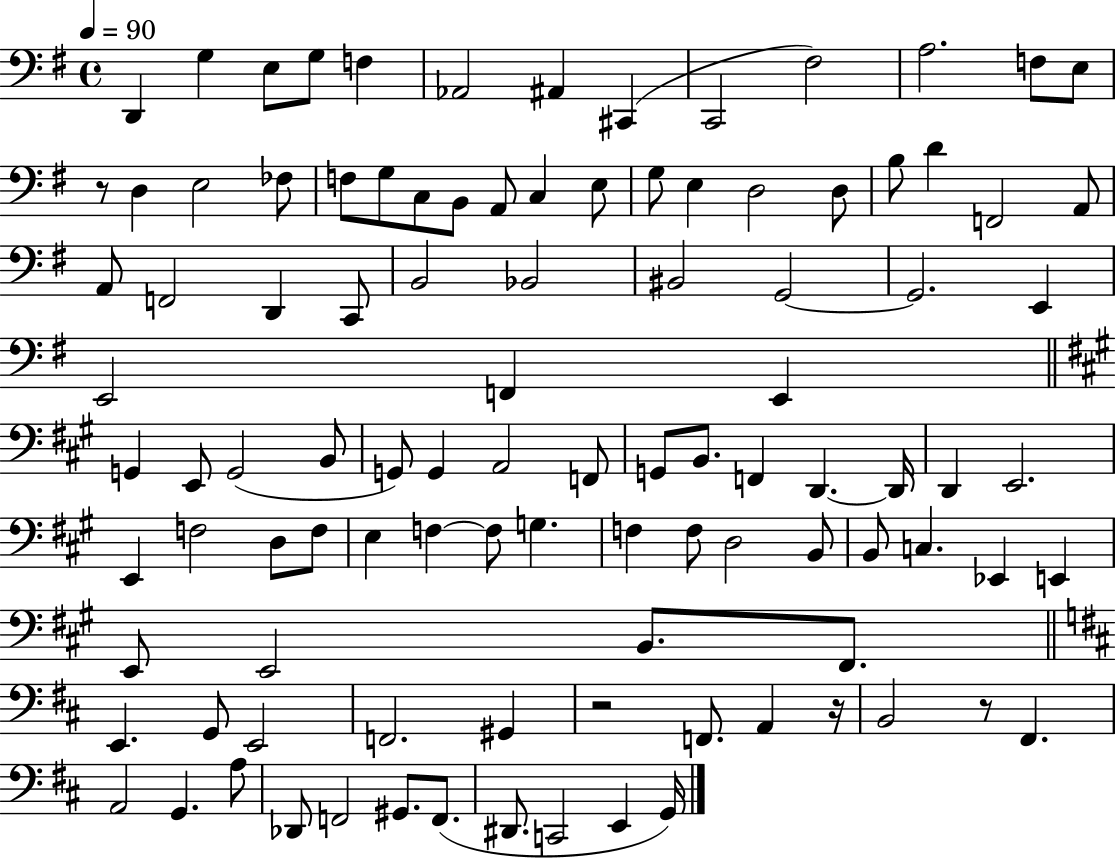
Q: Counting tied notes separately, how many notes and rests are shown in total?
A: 103